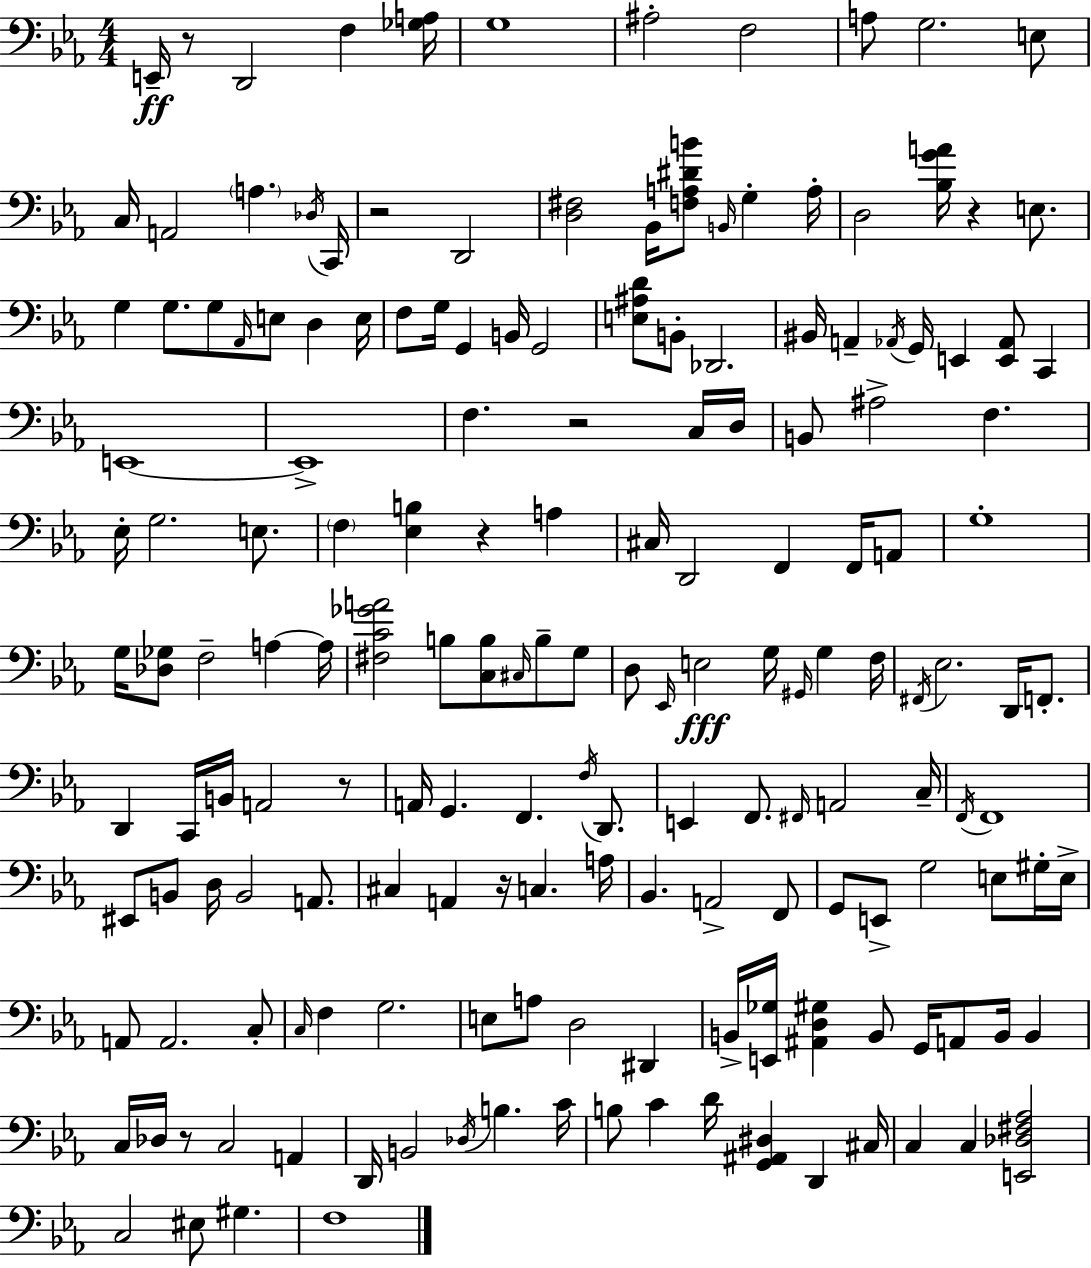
{
  \clef bass
  \numericTimeSignature
  \time 4/4
  \key c \minor
  e,16--\ff r8 d,2 f4 <ges a>16 | g1 | ais2-. f2 | a8 g2. e8 | \break c16 a,2 \parenthesize a4. \acciaccatura { des16 } c,16 | r2 d,2 | <d fis>2 bes,16 <f a dis' b'>8 \grace { b,16 } g4-. a16-. | d2 <bes g' a'>16 r4 e8. | \break g4 g8. g8 \grace { aes,16 } e8 d4 e16 | f8 g16 g,4 b,16 g,2 | <e ais d'>8 b,8-. des,2. | bis,16 a,4-- \acciaccatura { aes,16 } g,16 e,4 <e, aes,>8 c,4 | \break e,1~ | e,1-> | f4. r2 c16 d16 | b,8 ais2-> f4. | \break ees16-. g2. e8. | \parenthesize f4 <ees b>4 r4 a4 | cis16 d,2 f,4 f,16 a,8 | g1-. | \break g16 <des ges>8 f2-- a4~ a16 | <fis c' ges' a'>2 b8 <c b>8 \grace { cis16 } b8-- g8 | d8 \grace { ees,16 } e2\fff g16 \grace { gis,16 } g4 f16 | \acciaccatura { fis,16 } ees2. d,16 f,8.-. | \break d,4 c,16 b,16 a,2 r8 | a,16 g,4. f,4. \acciaccatura { f16 } d,8. | e,4 f,8. \grace { fis,16 } a,2 c16-- | \acciaccatura { f,16 } f,1 | \break eis,8 b,8 d16 b,2 a,8. | cis4 a,4 r16 c4. a16 | bes,4. a,2-> f,8 | g,8 e,8-> g2 e8 gis16-. e16-> | \break a,8 a,2. c8-. | \grace { c16 } f4 g2. | e8 a8 d2 dis,4 | b,16-> <e, ges>16 <ais, d gis>4 b,8 g,16 a,8 b,16 b,4 | \break c16 des16 r8 c2 a,4 | d,16 b,2 \acciaccatura { des16 } b4. c'16 | b8 c'4 d'16 <g, ais, dis>4 d,4 cis16 | c4 c4 <e, des fis aes>2 | \break c2 eis8 gis4. | f1 | \bar "|."
}